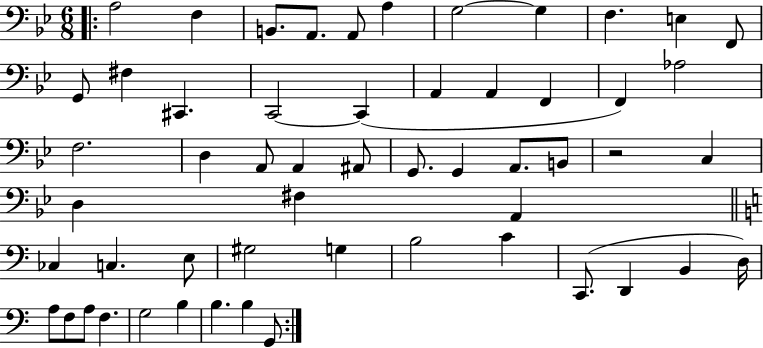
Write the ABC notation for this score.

X:1
T:
M:6/8
L:1/8
K:Bb clef=bass
|: A,4 F,2 | =B,,3/2 A,,3/2 A,, A,2 | G,4- G,2 | F,3 =E,2 F,, |
G,, ^F,2 ^C,,3 | C,,4- (C,,2 | A,,2 A,,2 F,,2 | F,,2) _A,4 |
F,6 | D,2 A,, A,,2 ^A,, | G,,3/2 G,,2 A,,3/2 =B,, | z4 C,2 |
D,2 ^F,2 A,,2 ||
K:Am clef=bass
_C,2 =C,3 E, | ^G,4 =G,2 | B,4 C2 | (C,,3/2 D,,2 B,,2 D,/2) |
A, F, A, F,3 | G,4 B,2 | B,3 B,2 G,, :|